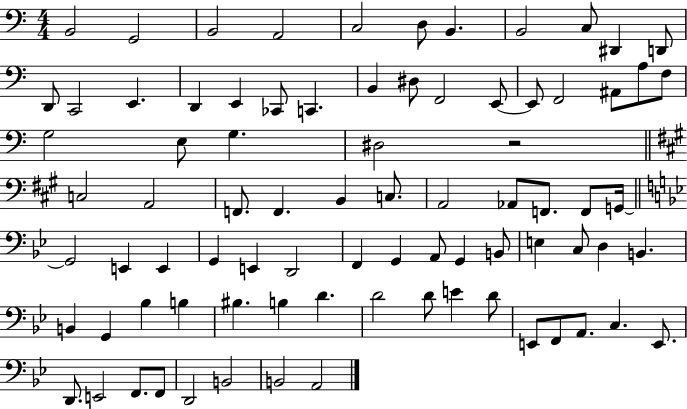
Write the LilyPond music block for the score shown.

{
  \clef bass
  \numericTimeSignature
  \time 4/4
  \key c \major
  b,2 g,2 | b,2 a,2 | c2 d8 b,4. | b,2 c8 dis,4 d,8 | \break d,8 c,2 e,4. | d,4 e,4 ces,8 c,4. | b,4 dis8 f,2 e,8~ | e,8 f,2 ais,8 a8 f8 | \break g2 e8 g4. | dis2 r2 | \bar "||" \break \key a \major c2 a,2 | f,8. f,4. b,4 c8. | a,2 aes,8 f,8. f,8 g,16~ | \bar "||" \break \key bes \major g,2 e,4 e,4 | g,4 e,4 d,2 | f,4 g,4 a,8 g,4 b,8 | e4 c8 d4 b,4. | \break b,4 g,4 bes4 b4 | bis4. b4 d'4. | d'2 d'8 e'4 d'8 | e,8 f,8 a,8. c4. e,8. | \break d,8. e,2 f,8. f,8 | d,2 b,2 | b,2 a,2 | \bar "|."
}